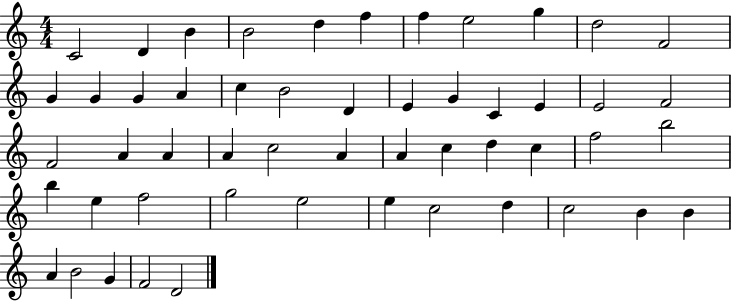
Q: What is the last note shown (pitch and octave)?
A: D4